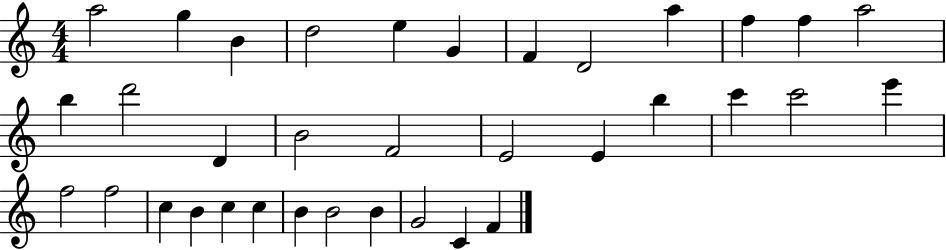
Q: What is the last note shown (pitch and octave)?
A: F4